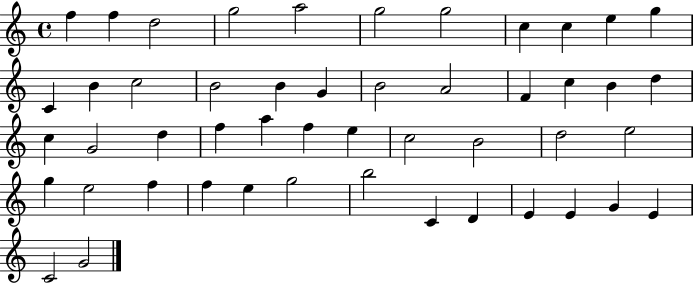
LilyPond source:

{
  \clef treble
  \time 4/4
  \defaultTimeSignature
  \key c \major
  f''4 f''4 d''2 | g''2 a''2 | g''2 g''2 | c''4 c''4 e''4 g''4 | \break c'4 b'4 c''2 | b'2 b'4 g'4 | b'2 a'2 | f'4 c''4 b'4 d''4 | \break c''4 g'2 d''4 | f''4 a''4 f''4 e''4 | c''2 b'2 | d''2 e''2 | \break g''4 e''2 f''4 | f''4 e''4 g''2 | b''2 c'4 d'4 | e'4 e'4 g'4 e'4 | \break c'2 g'2 | \bar "|."
}